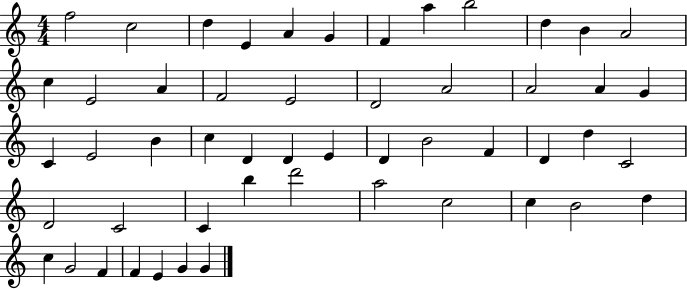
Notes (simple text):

F5/h C5/h D5/q E4/q A4/q G4/q F4/q A5/q B5/h D5/q B4/q A4/h C5/q E4/h A4/q F4/h E4/h D4/h A4/h A4/h A4/q G4/q C4/q E4/h B4/q C5/q D4/q D4/q E4/q D4/q B4/h F4/q D4/q D5/q C4/h D4/h C4/h C4/q B5/q D6/h A5/h C5/h C5/q B4/h D5/q C5/q G4/h F4/q F4/q E4/q G4/q G4/q